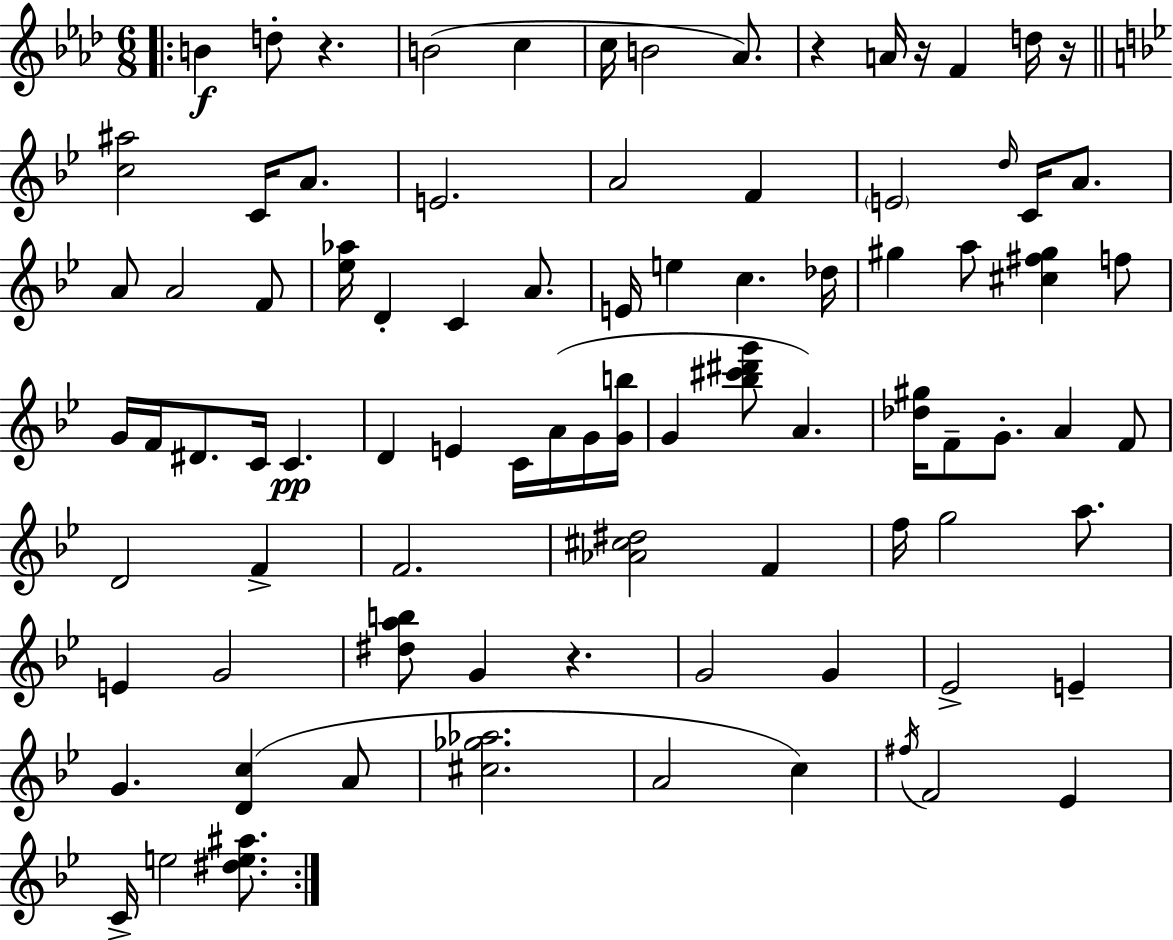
{
  \clef treble
  \numericTimeSignature
  \time 6/8
  \key aes \major
  \repeat volta 2 { \bar ".|:" b'4\f d''8-. r4. | b'2( c''4 | c''16 b'2 aes'8.) | r4 a'16 r16 f'4 d''16 r16 | \break \bar "||" \break \key g \minor <c'' ais''>2 c'16 a'8. | e'2. | a'2 f'4 | \parenthesize e'2 \grace { d''16 } c'16 a'8. | \break a'8 a'2 f'8 | <ees'' aes''>16 d'4-. c'4 a'8. | e'16 e''4 c''4. des''16 | gis''4 a''8 <cis'' fis'' gis''>4 f''8 | \break g'16 f'16 dis'8. c'16 c'4.\pp | d'4 e'4 c'16 a'16( g'16 <g' b''>16 | g'4 <bes'' cis''' dis''' g'''>8 a'4.) | <des'' gis''>16 f'8-- g'8.-. a'4 f'8 | \break d'2 f'4-> | f'2. | <aes' cis'' dis''>2 f'4 | f''16 g''2 a''8. | \break e'4 g'2 | <dis'' a'' b''>8 g'4 r4. | g'2 g'4 | ees'2-> e'4-- | \break g'4. <d' c''>4( a'8 | <cis'' ges'' aes''>2. | a'2 c''4) | \acciaccatura { fis''16 } f'2 ees'4 | \break c'16-> e''2 <dis'' e'' ais''>8. | }
}